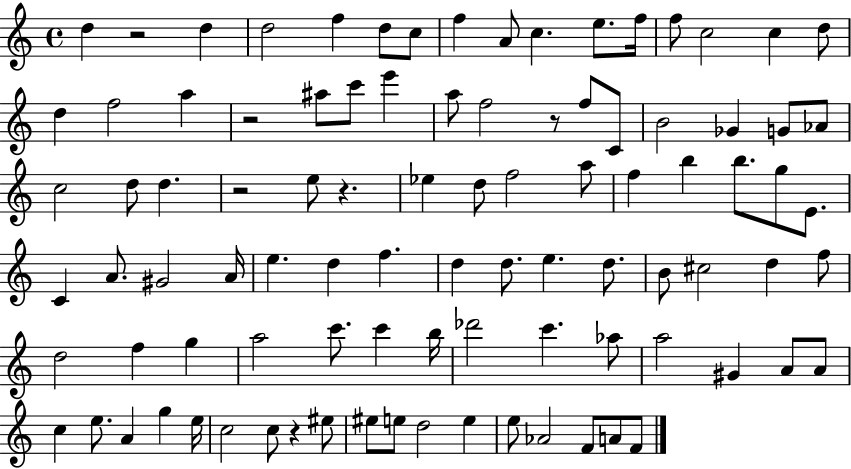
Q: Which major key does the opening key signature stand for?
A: C major